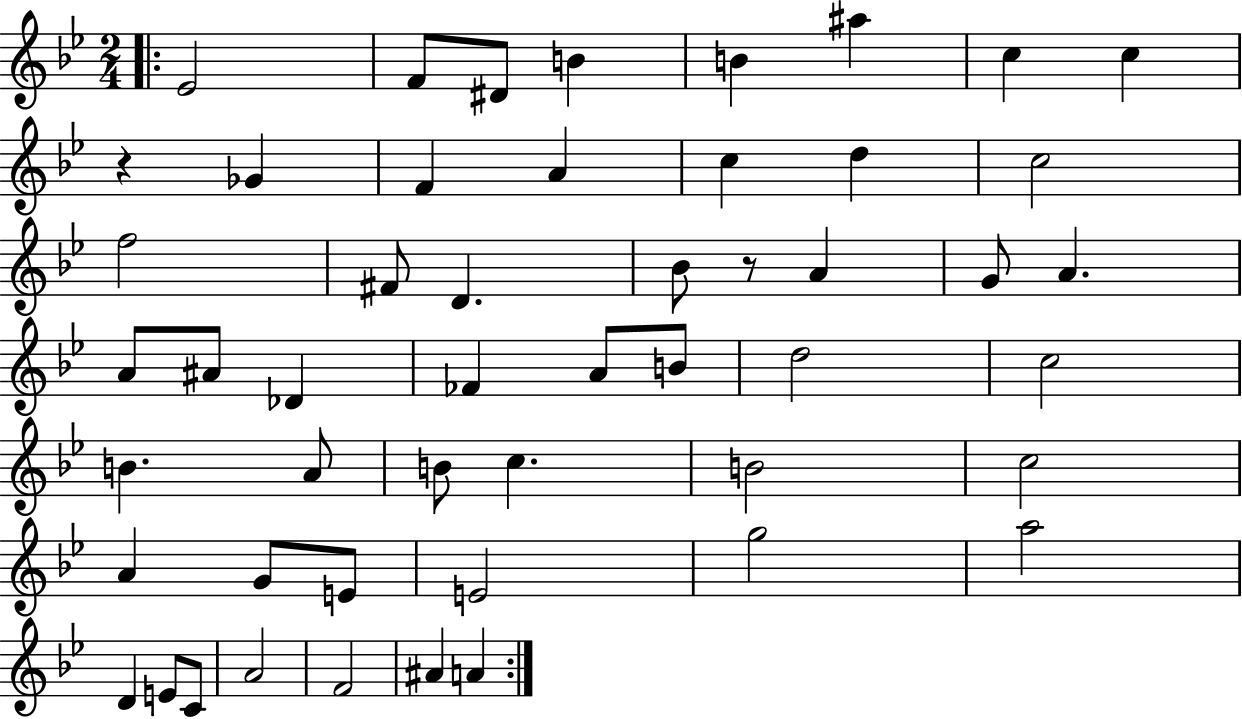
{
  \clef treble
  \numericTimeSignature
  \time 2/4
  \key bes \major
  \repeat volta 2 { \bar ".|:" ees'2 | f'8 dis'8 b'4 | b'4 ais''4 | c''4 c''4 | \break r4 ges'4 | f'4 a'4 | c''4 d''4 | c''2 | \break f''2 | fis'8 d'4. | bes'8 r8 a'4 | g'8 a'4. | \break a'8 ais'8 des'4 | fes'4 a'8 b'8 | d''2 | c''2 | \break b'4. a'8 | b'8 c''4. | b'2 | c''2 | \break a'4 g'8 e'8 | e'2 | g''2 | a''2 | \break d'4 e'8 c'8 | a'2 | f'2 | ais'4 a'4 | \break }
}